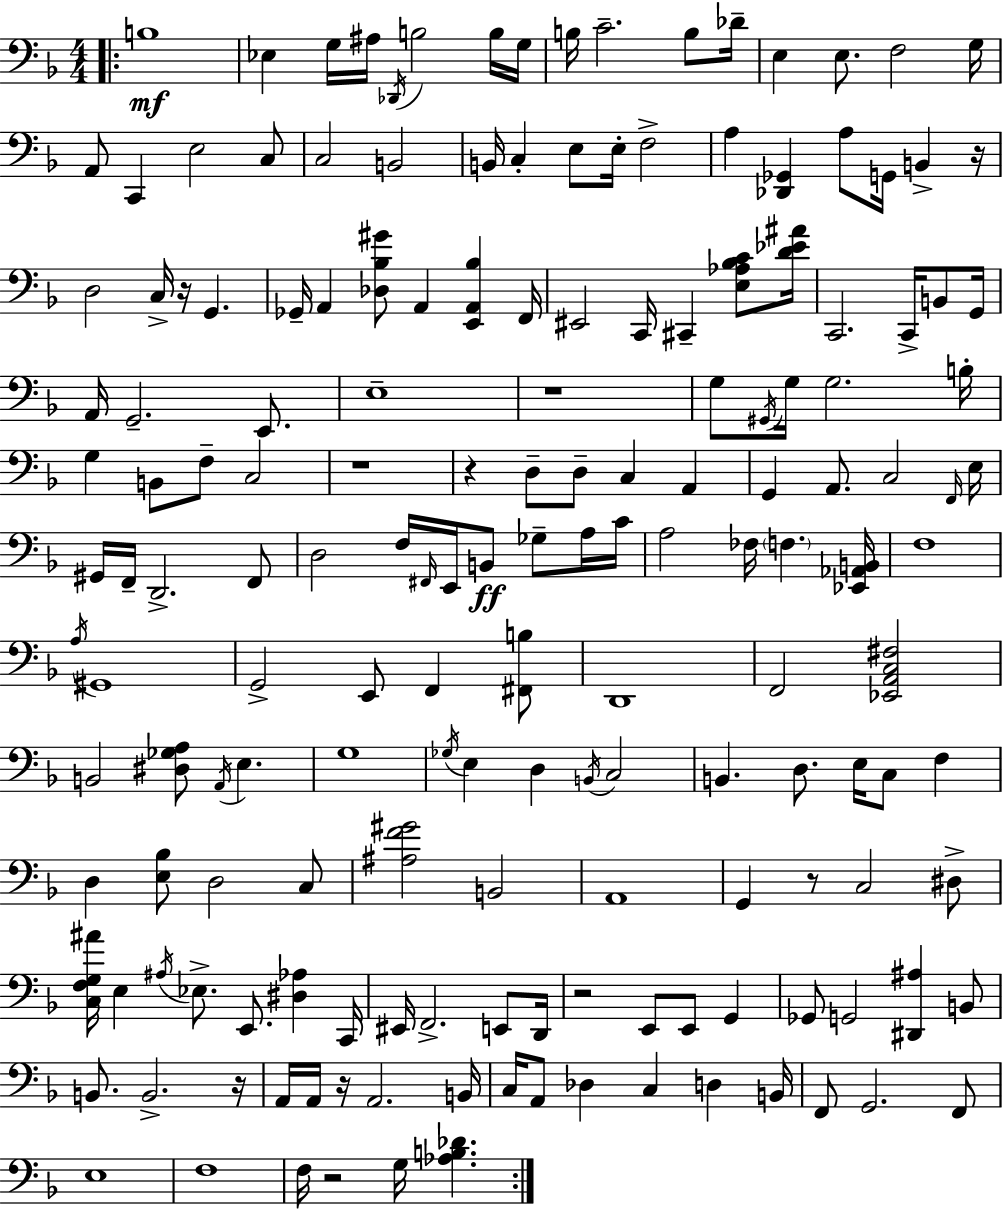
B3/w Eb3/q G3/s A#3/s {Db2/s} B3/h B3/s G3/s B3/s C4/h. B3/e Db4/s E3/q E3/e. F3/h G3/s A2/e C2/q E3/h C3/e C3/h B2/h B2/s C3/q E3/e E3/s F3/h A3/q [Db2,Gb2]/q A3/e G2/s B2/q R/s D3/h C3/s R/s G2/q. Gb2/s A2/q [Db3,Bb3,G#4]/e A2/q [E2,A2,Bb3]/q F2/s E#2/h C2/s C#2/q [E3,Ab3,Bb3,C4]/e [D4,Eb4,A#4]/s C2/h. C2/s B2/e G2/s A2/s G2/h. E2/e. E3/w R/w G3/e {G#2/s} G3/s G3/h. B3/s G3/q B2/e F3/e C3/h R/w R/q D3/e D3/e C3/q A2/q G2/q A2/e. C3/h {F2/s} E3/s G#2/s F2/s D2/h. F2/e D3/h F3/s {F#2/s} E2/s B2/e Gb3/e A3/s C4/s A3/h Fb3/s F3/q. [Eb2,Ab2,B2]/s F3/w {A3/s} G#2/w G2/h E2/e F2/q [F#2,B3]/e D2/w F2/h [Eb2,A2,C3,F#3]/h B2/h [D#3,Gb3,A3]/e {A2/s} E3/q. G3/w {Gb3/s} E3/q D3/q {B2/s} C3/h B2/q. D3/e. E3/s C3/e F3/q D3/q [E3,Bb3]/e D3/h C3/e [A#3,F4,G#4]/h B2/h A2/w G2/q R/e C3/h D#3/e [C3,F3,G3,A#4]/s E3/q {A#3/s} Eb3/e. E2/e. [D#3,Ab3]/q C2/s E#2/s F2/h. E2/e D2/s R/h E2/e E2/e G2/q Gb2/e G2/h [D#2,A#3]/q B2/e B2/e. B2/h. R/s A2/s A2/s R/s A2/h. B2/s C3/s A2/e Db3/q C3/q D3/q B2/s F2/e G2/h. F2/e E3/w F3/w F3/s R/h G3/s [Ab3,B3,Db4]/q.